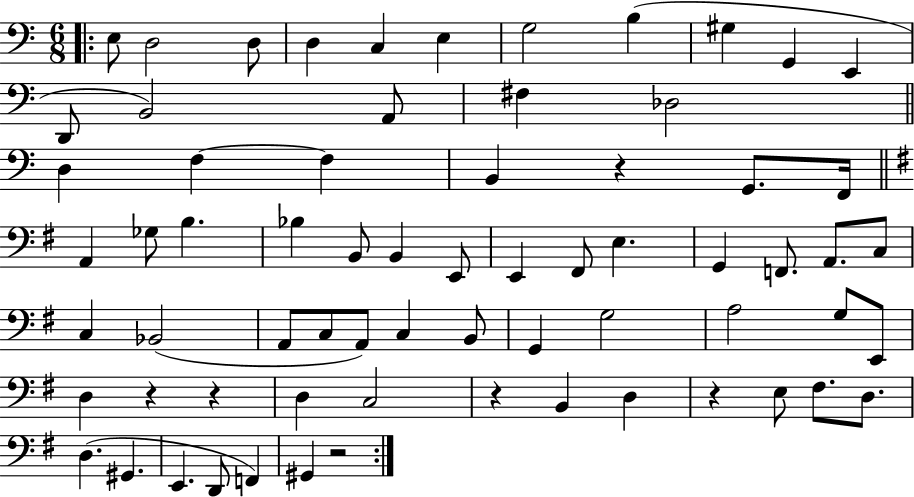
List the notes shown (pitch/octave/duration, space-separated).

E3/e D3/h D3/e D3/q C3/q E3/q G3/h B3/q G#3/q G2/q E2/q D2/e B2/h A2/e F#3/q Db3/h D3/q F3/q F3/q B2/q R/q G2/e. F2/s A2/q Gb3/e B3/q. Bb3/q B2/e B2/q E2/e E2/q F#2/e E3/q. G2/q F2/e. A2/e. C3/e C3/q Bb2/h A2/e C3/e A2/e C3/q B2/e G2/q G3/h A3/h G3/e E2/e D3/q R/q R/q D3/q C3/h R/q B2/q D3/q R/q E3/e F#3/e. D3/e. D3/q. G#2/q. E2/q. D2/e F2/q G#2/q R/h